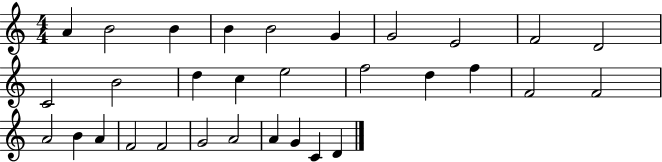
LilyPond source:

{
  \clef treble
  \numericTimeSignature
  \time 4/4
  \key c \major
  a'4 b'2 b'4 | b'4 b'2 g'4 | g'2 e'2 | f'2 d'2 | \break c'2 b'2 | d''4 c''4 e''2 | f''2 d''4 f''4 | f'2 f'2 | \break a'2 b'4 a'4 | f'2 f'2 | g'2 a'2 | a'4 g'4 c'4 d'4 | \break \bar "|."
}